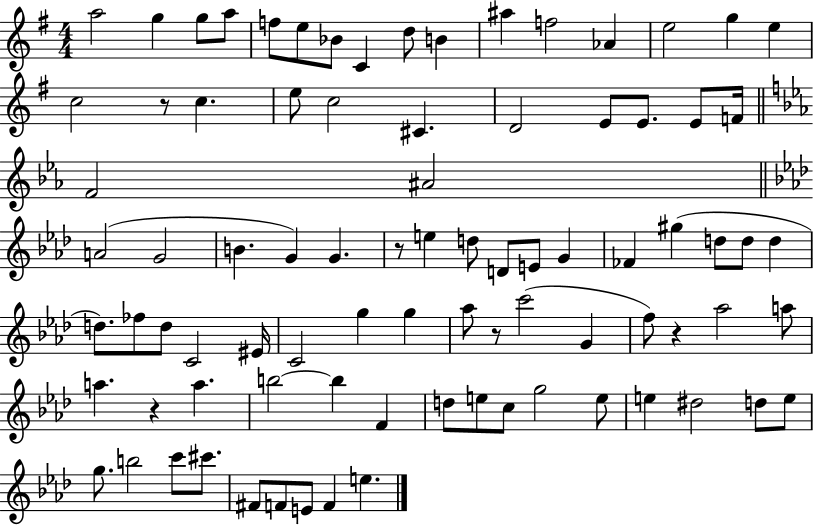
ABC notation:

X:1
T:
M:4/4
L:1/8
K:G
a4 g2 g a | =f e _B C2 d =B2 | ^a2 =f4 _A2 | e4 g2 e2 |
c4 z c3 | e c4 ^C3 | D4 E E3/2 E =F/2 ||
K:Eb
F4 ^A4 ||
K:Fm
(=A4 G4 | =B3 G2) G3 | z =e2 =d =D =E G2 | _F2 (^g2 =d =d =d2 |
=d3/2) _f =d C4 ^E/2 | C4 g2 g2 | a z (c'4 G2 | f) z2 a4 =a |
=a3 z2 =a3 | =b4- =b2 F2 | =d =e c g4 =e | =e2 ^d4 =d =e |
g3/2 =b4 c' ^c'3/2 | ^F =F =E =F2 =e3 |]